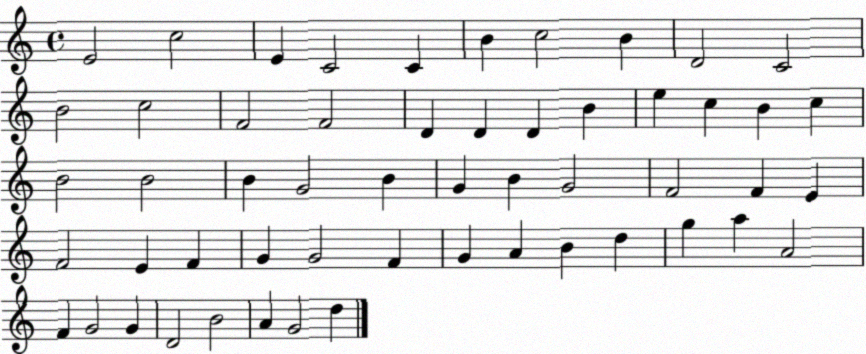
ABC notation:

X:1
T:
M:C
L:1/8
K:C
E4 c4 | E2 C4 C2 | B2 c4 B2 | D4 C4 |
B4 c4 | F4 F4 | D2 D2 D2 B2 | e2 c2 B2 c2 |
B4 B4 | B2 G4 B2 | G2 B2 G4 | F4 F2 E2 |
F4 E2 F2 | G2 G4 F2 | G2 A2 B2 d2 | g2 a2 A4 |
F2 G4 G2 | D4 B4 | A2 G4 d2 |]